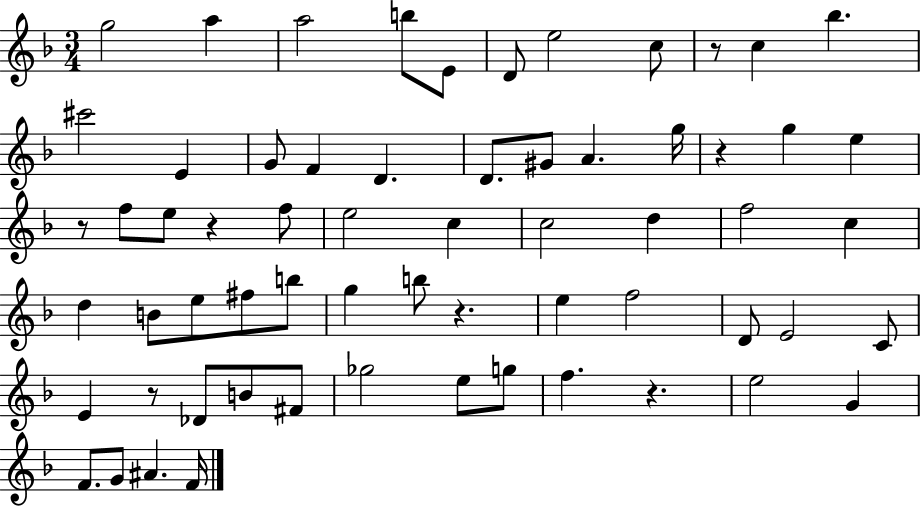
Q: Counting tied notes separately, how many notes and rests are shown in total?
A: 63